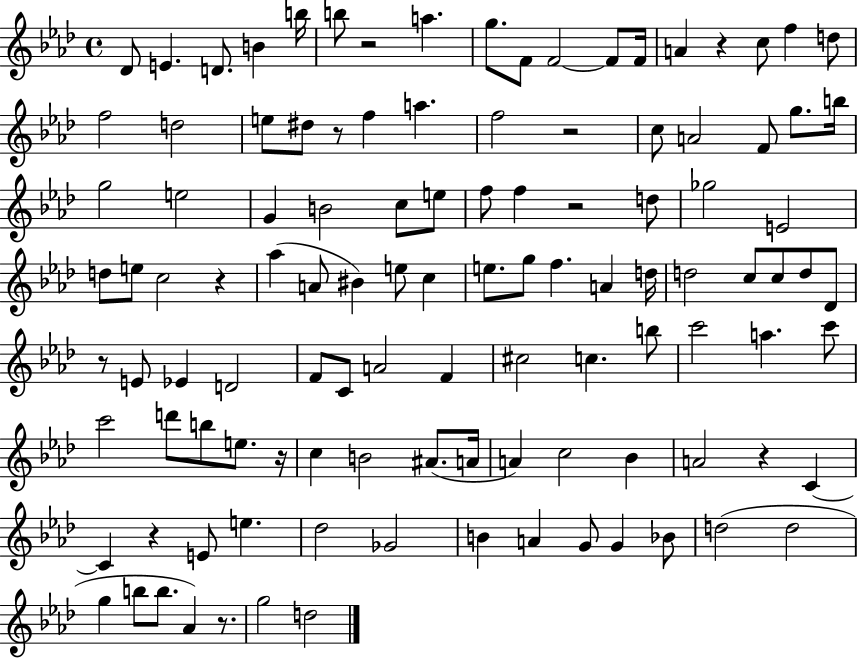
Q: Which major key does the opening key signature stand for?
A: Ab major